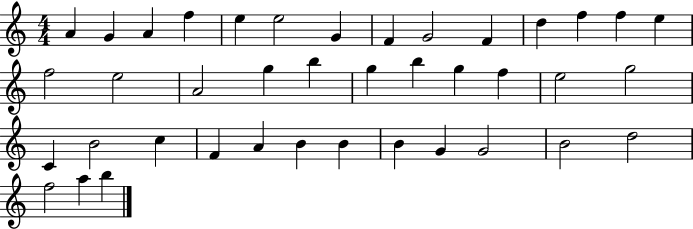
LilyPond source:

{
  \clef treble
  \numericTimeSignature
  \time 4/4
  \key c \major
  a'4 g'4 a'4 f''4 | e''4 e''2 g'4 | f'4 g'2 f'4 | d''4 f''4 f''4 e''4 | \break f''2 e''2 | a'2 g''4 b''4 | g''4 b''4 g''4 f''4 | e''2 g''2 | \break c'4 b'2 c''4 | f'4 a'4 b'4 b'4 | b'4 g'4 g'2 | b'2 d''2 | \break f''2 a''4 b''4 | \bar "|."
}